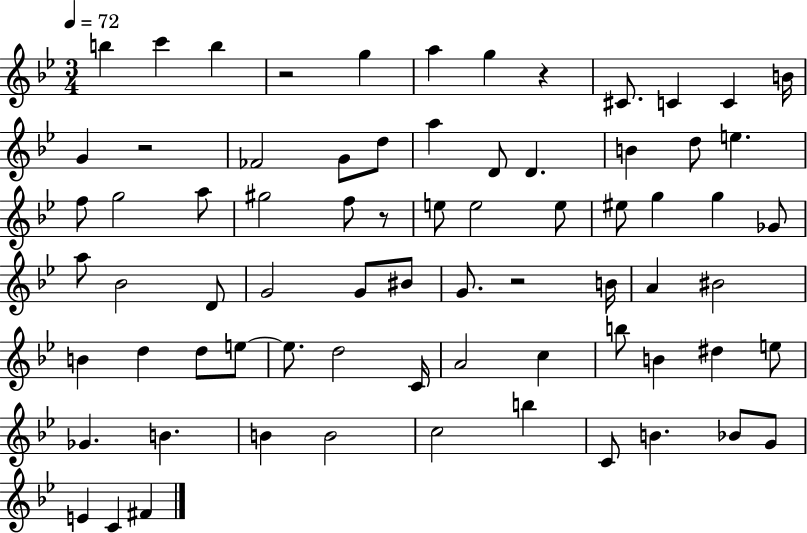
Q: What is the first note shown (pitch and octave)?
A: B5